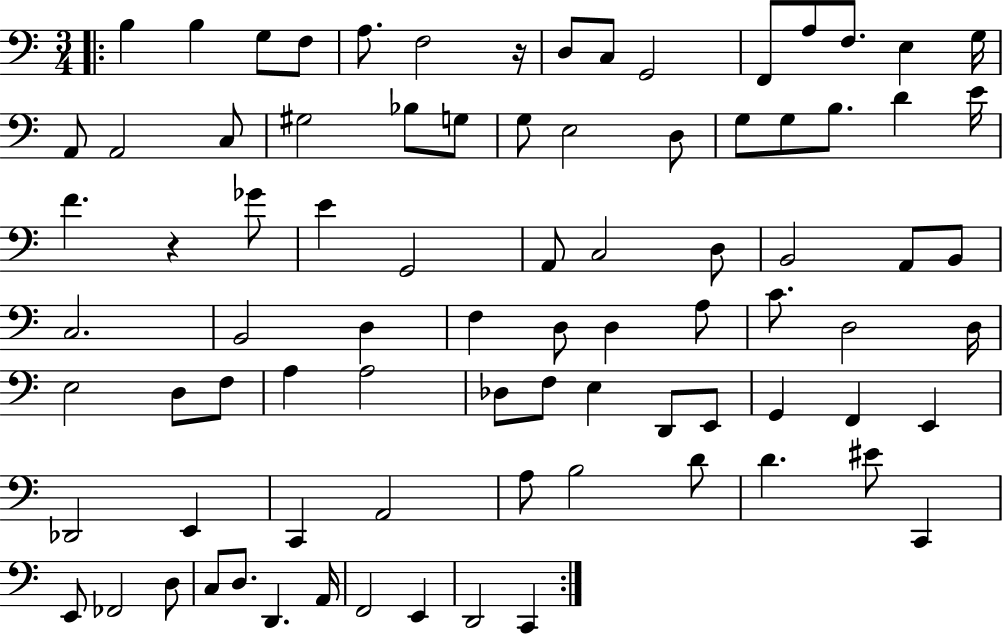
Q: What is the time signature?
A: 3/4